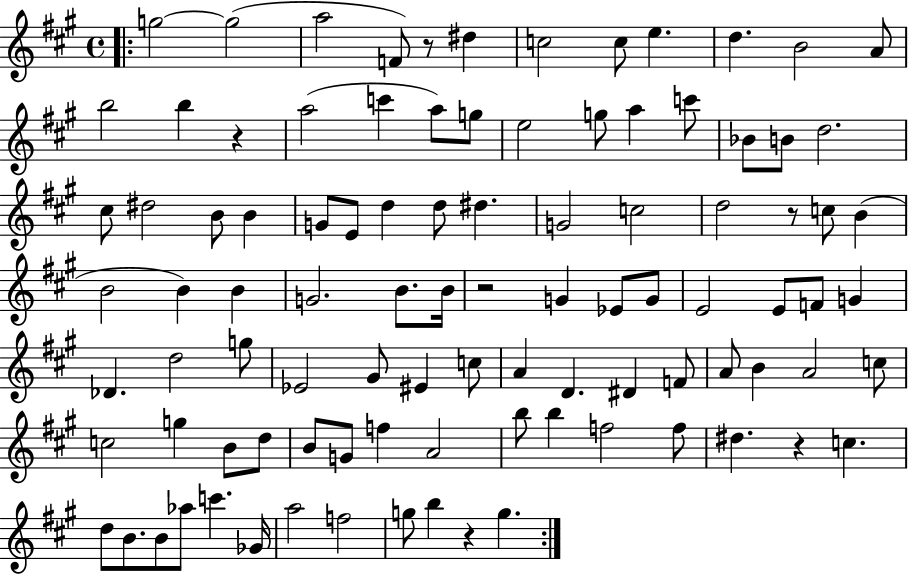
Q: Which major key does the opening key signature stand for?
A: A major